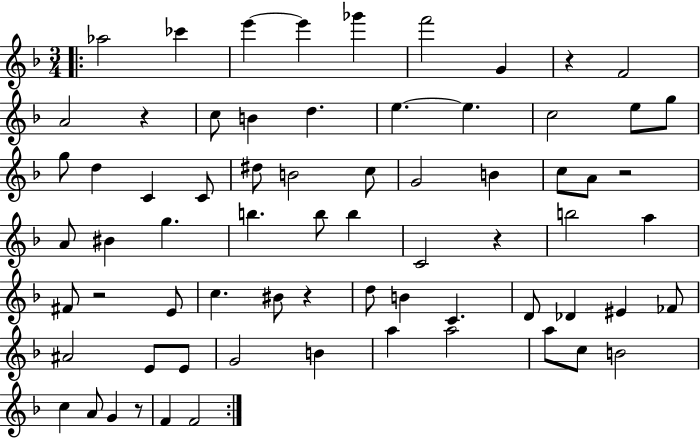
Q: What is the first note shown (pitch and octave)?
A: Ab5